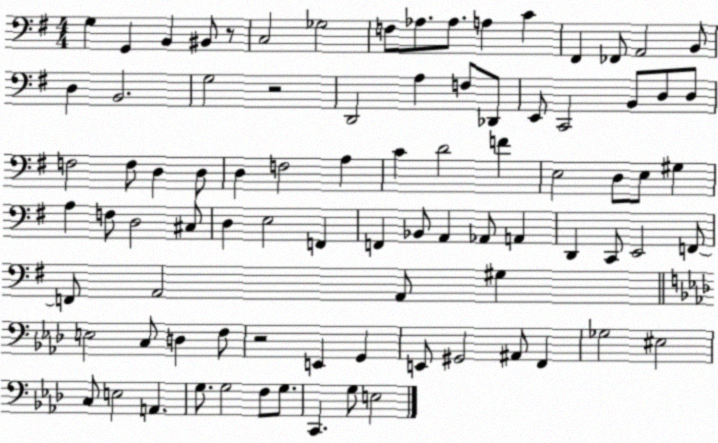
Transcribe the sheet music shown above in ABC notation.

X:1
T:
M:4/4
L:1/8
K:G clef=bass
G,2 G,,2 B,,2 ^B,, z | C,4 _G,4 | =F, _A,3/2 _A,3/2 =A,2 C2 | F,,2 _F,, A,,4 B,, |
D,2 B,,6 | G,4 z4 | D,,4 A,2 =F, _D,, | E,, C,,4 B,, D, D, |
=F,4 =F, D,2 D, | D,2 =F,4 A,2 | C2 D4 =F2 | E,4 D, E, ^G,2 |
A,2 =F, D,4 ^C, | D,2 E,4 =F,,2 | =F,,2 _B,, A,,2 _A,, =A,,2 | D,,2 C,, E,,4 =F,,- |
=F,, A,,4 A,, ^G,2 ||
K:Ab clef=bass
=E,4 C, =D,2 F, | z4 =E,,2 G,,2 | =E,, ^G,,4 ^A,, F,,2 | _G,4 ^E,4 |
C, =E,4 =A,,3 | G,3/2 G,4 F, G,3/2 | C,,3 G, =E,4 |]